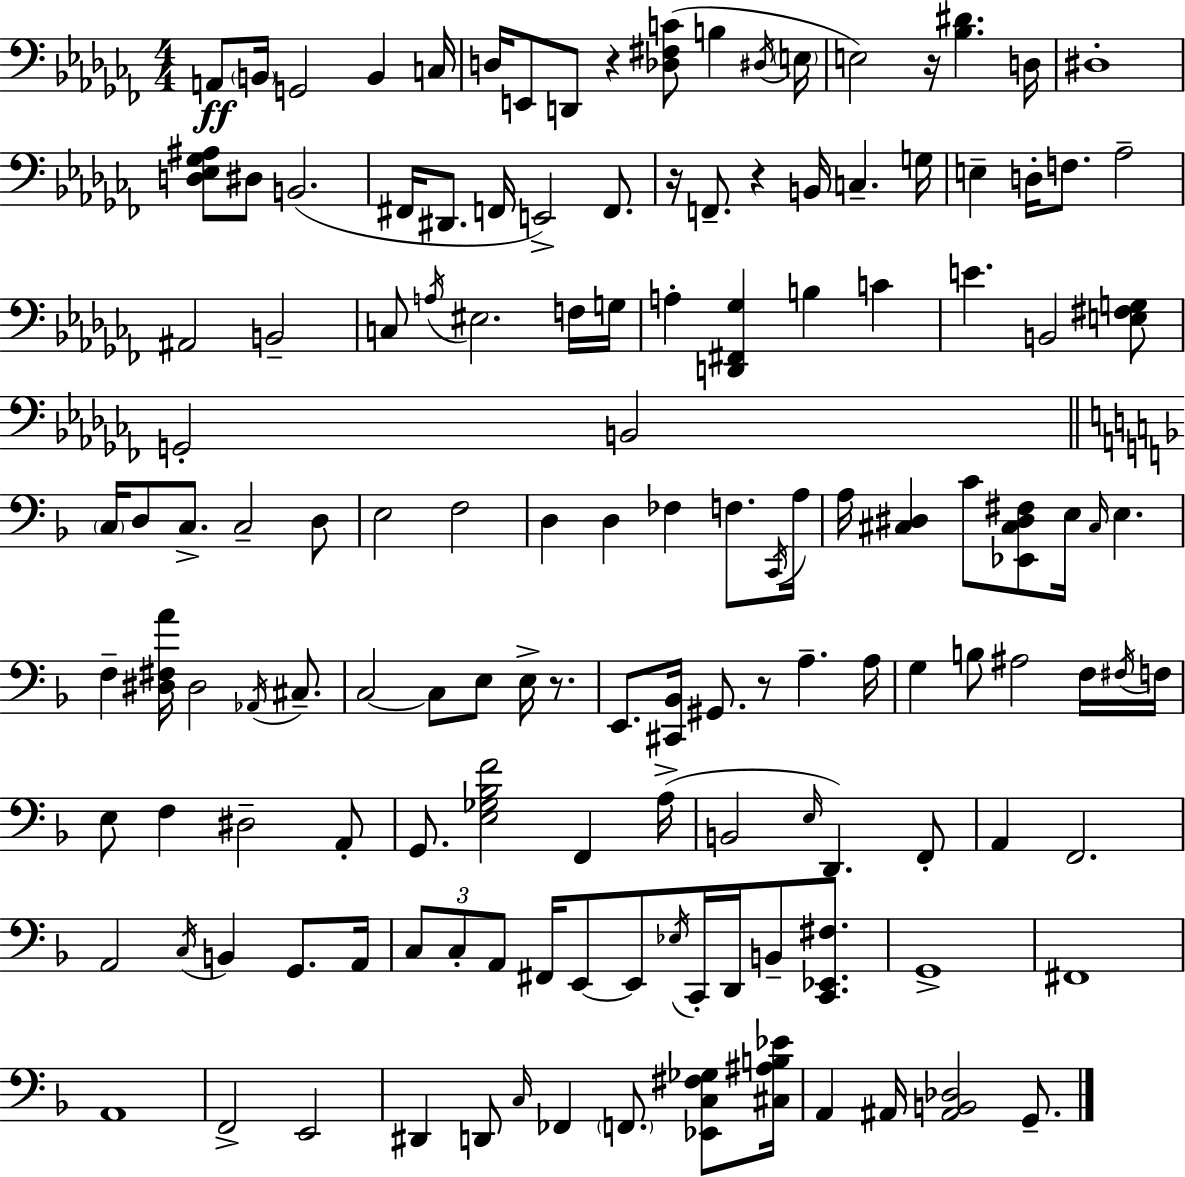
A2/e B2/s G2/h B2/q C3/s D3/s E2/e D2/e R/q [Db3,F#3,C4]/e B3/q {D#3/s} E3/s E3/h R/s [Bb3,D#4]/q. D3/s D#3/w [D3,Eb3,Gb3,A#3]/e D#3/e B2/h. F#2/s D#2/e. F2/s E2/h F2/e. R/s F2/e. R/q B2/s C3/q. G3/s E3/q D3/s F3/e. Ab3/h A#2/h B2/h C3/e {A3/s} E#3/h. F3/s G3/s A3/q [D2,F#2,Gb3]/q B3/q C4/q E4/q. B2/h [E3,F#3,G3]/e G2/h B2/h C3/s D3/e C3/e. C3/h D3/e E3/h F3/h D3/q D3/q Fb3/q F3/e. {C2/s} A3/s A3/s [C#3,D#3]/q C4/e [Eb2,C#3,D#3,F#3]/e E3/s {C#3/s} E3/q. F3/q [D#3,F#3,A4]/s D#3/h {Ab2/s} C#3/e. C3/h C3/e E3/e E3/s R/e. E2/e. [C#2,Bb2]/s G#2/e. R/e A3/q. A3/s G3/q B3/e A#3/h F3/s {F#3/s} F3/s E3/e F3/q D#3/h A2/e G2/e. [E3,Gb3,Bb3,F4]/h F2/q A3/s B2/h {E3/s} D2/q. F2/e A2/q F2/h. A2/h {C3/s} B2/q G2/e. A2/s 3(C3/e C3/e A2/e) F#2/s E2/e E2/e {Eb3/s} C2/s D2/s B2/e [C2,Eb2,F#3]/e. G2/w F#2/w A2/w F2/h E2/h D#2/q D2/e {C3/s} Fb2/q F2/e. [Eb2,C3,F#3,Gb3]/e [C#3,A#3,B3,Eb4]/s A2/q A#2/s [A#2,B2,Db3]/h G2/e.